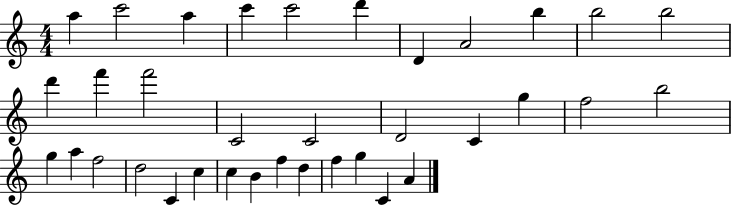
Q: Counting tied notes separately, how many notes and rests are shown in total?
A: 35